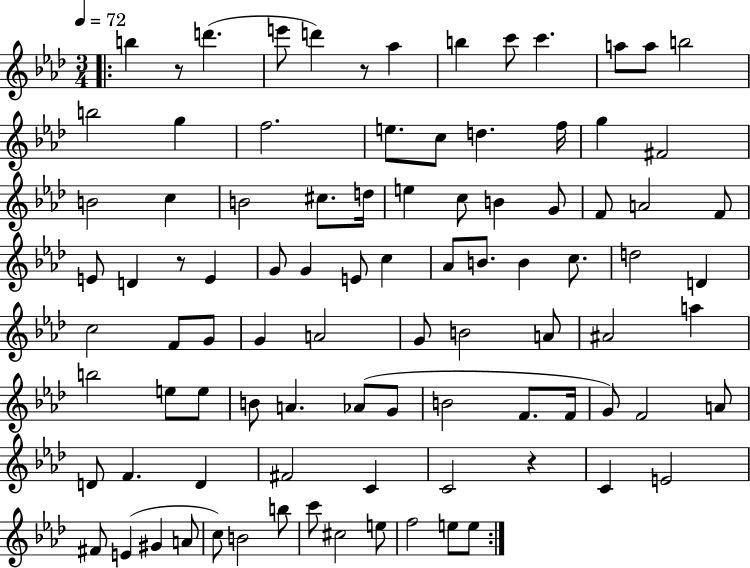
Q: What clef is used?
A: treble